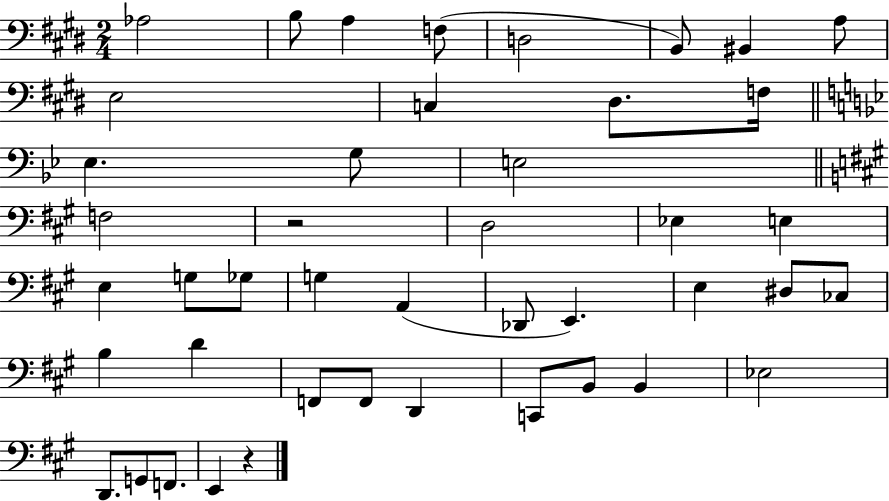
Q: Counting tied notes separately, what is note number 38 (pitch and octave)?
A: Eb3